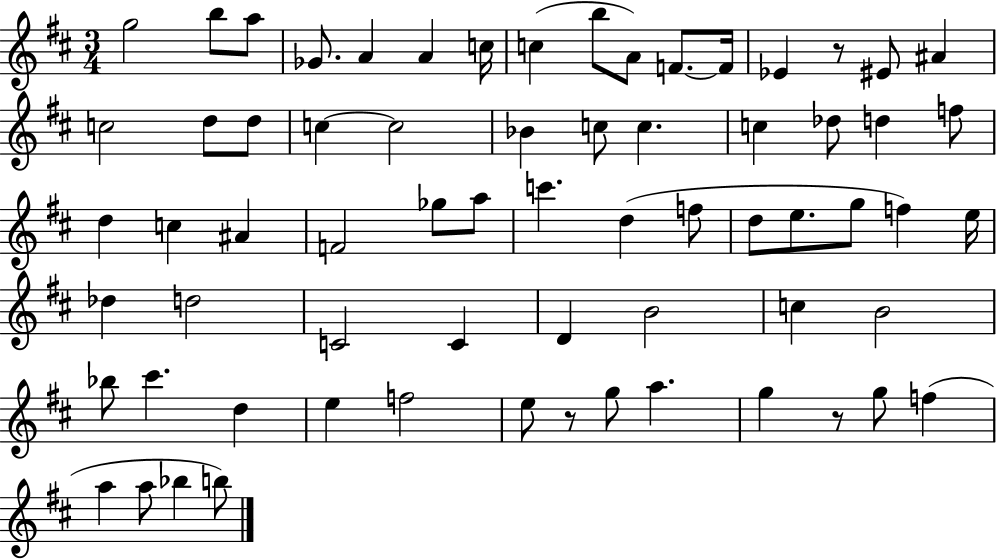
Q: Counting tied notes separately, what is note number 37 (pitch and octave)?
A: D5